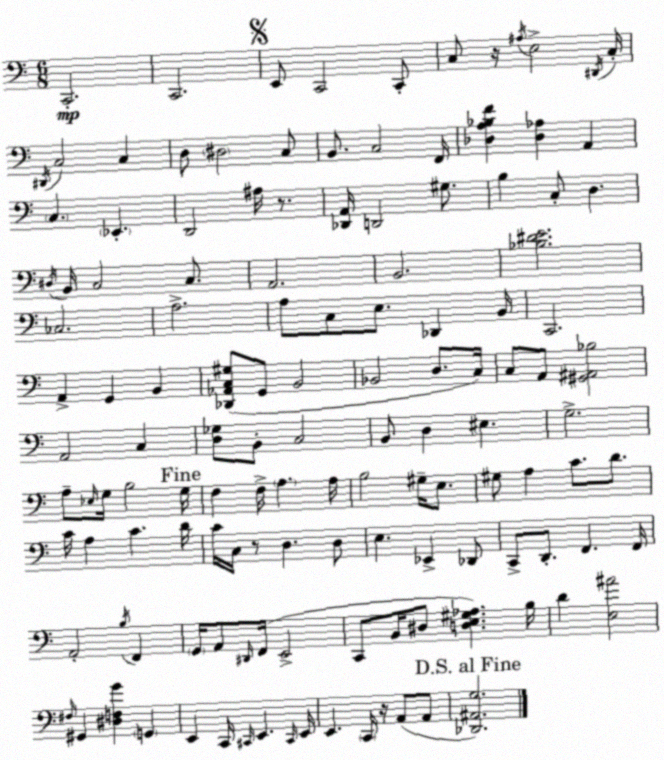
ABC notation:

X:1
T:
M:6/8
L:1/8
K:C clef=bass
!mp!.C,,6 | C,,6 !segno!| E,, C,,4 .C,, | C, z/2 {/^A,/2} !accent!E,4 {/^D,,/2} .C,/2 |
{/^D,,/2} C,4 C,2 | D, ^D,4 C, | B,,3/2 C,4 F,,/2 | [_D,A,_B,F]2 [_D,_A,]2 =A,,2 |
C,3 ._E,,3 | D,,4 ^A,/2 z3/2 | [_D,,A,,]/2 =D,,4 ^G,3/2 | B,2 .C, D,3 |
{/^D,/2} B,,/2 C,4 C,3/2 | A,,6 | B,,6 | [_B,^DE]6 |
_C,6 | !accent!A,6 | A, C, E,3/2 _D,,2 B,,/2 | C,,6 |
!accent!A,,2 G,,2 B,,2 | ([_D,,_A,,C,^G,] =G,, B,,4 | _B,,4 D,3/2 C,/2) | C, A,, [^G,,^A,,_B,]4 |
A,,4 C,2 | [D,_G,] .B,, C,4 | B,, D,2 ^E,3 | !accent!G,6 |
!tenuto!A, {_E,/2} G,/2 B,4 G,/2 "^Fine"| F,2 !accent!F,/2 A,3 A,/2 | B,4 !tenuto!^G,/2 E,3/2 | ^G, A,2 C3/2 D3/2 |
C/2 A,2 C3 D/2 | C/2 C,/2 z D,3 D, | E,3 !accent!_E,,2 _D,, | !accent!C,, .D,,3/2 F,,3 F,,/2 |
.A,,4 {/B,/2} F,,2 | G,,/2 A,, {^D,,/2} (F,,/2 !accent!E,,4 | C,, B,,/2 ^D, [=D,E,^G,_A,]3) B,/2 | D2 [E,^A]4 |
{^F,/2} ^G,,2 [^D,=F,=G]2 =G,,2 | E,,2 C,,/2 {^C,,/2} E,,3 {^C,,/2} E,,/2 | E,,3 C,,/2 z/2 (A,, A,, | [_D,,^A,,G,]6) "^D.S. al Fine"|]